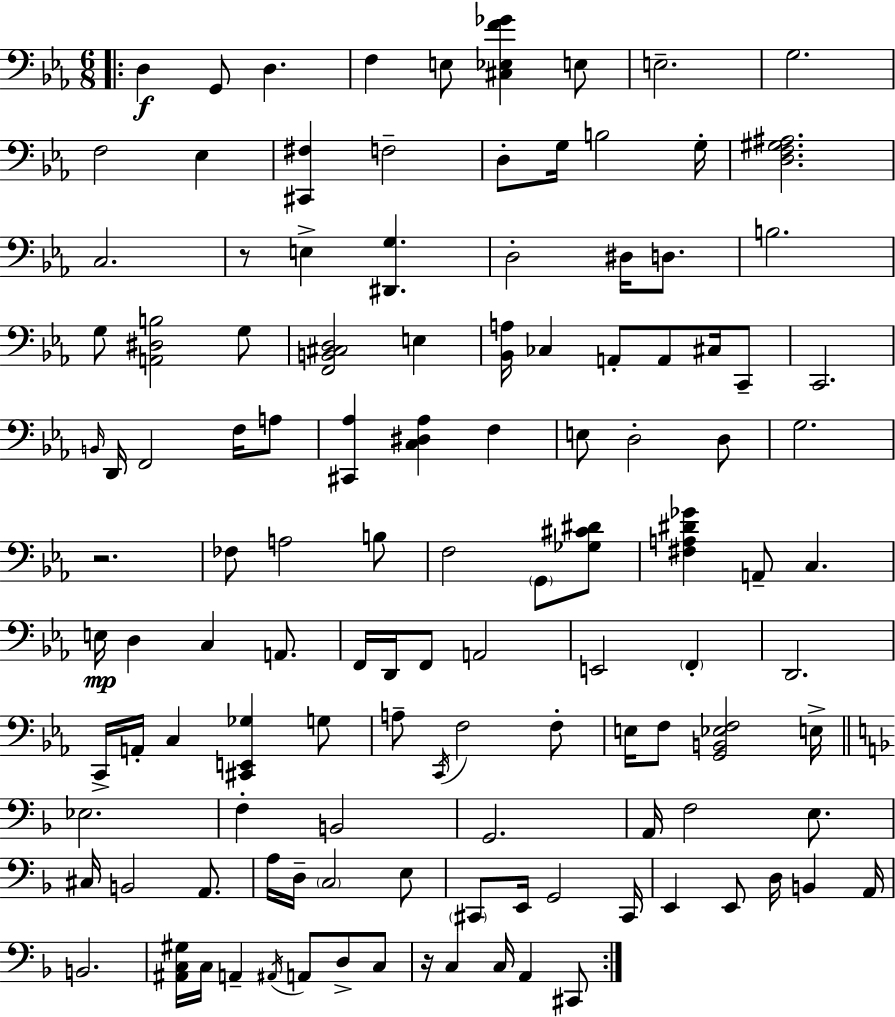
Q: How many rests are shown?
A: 3